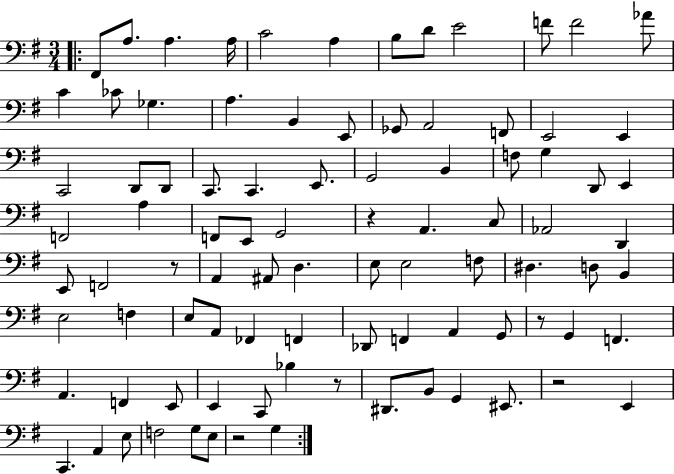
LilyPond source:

{
  \clef bass
  \numericTimeSignature
  \time 3/4
  \key g \major
  \repeat volta 2 { \bar ".|:" fis,8 a8. a4. a16 | c'2 a4 | b8 d'8 e'2 | f'8 f'2 aes'8 | \break c'4 ces'8 ges4. | a4. b,4 e,8 | ges,8 a,2 f,8 | e,2 e,4 | \break c,2 d,8 d,8 | c,8. c,4. e,8. | g,2 b,4 | f8 g4 d,8 e,4 | \break f,2 a4 | f,8 e,8 g,2 | r4 a,4. c8 | aes,2 d,4 | \break e,8 f,2 r8 | a,4 ais,8 d4. | e8 e2 f8 | dis4. d8 b,4 | \break e2 f4 | e8 a,8 fes,4 f,4 | des,8 f,4 a,4 g,8 | r8 g,4 f,4. | \break a,4. f,4 e,8 | e,4 c,8 bes4 r8 | dis,8. b,8 g,4 eis,8. | r2 e,4 | \break c,4. a,4 e8 | f2 g8 e8 | r2 g4 | }
}